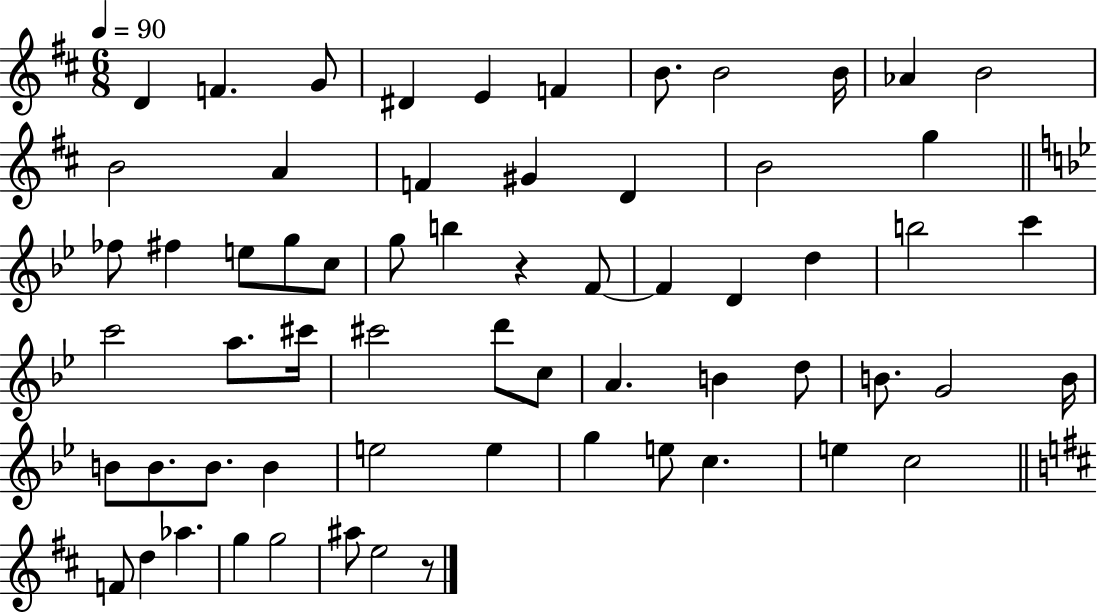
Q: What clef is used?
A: treble